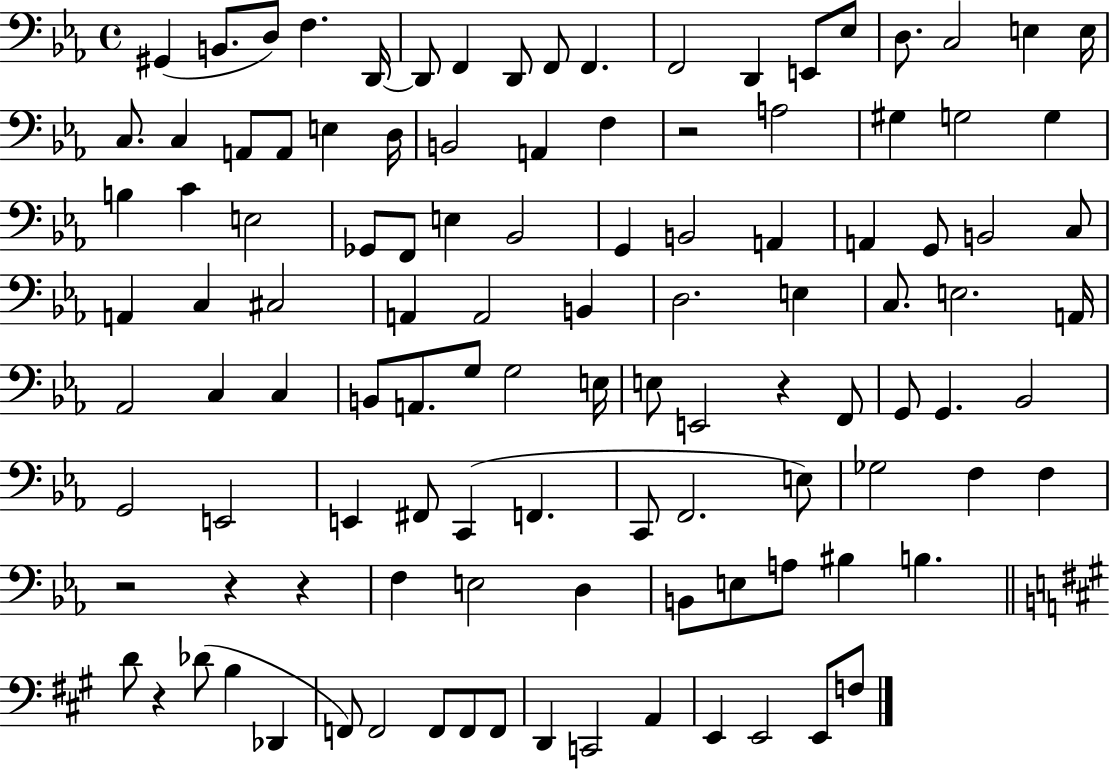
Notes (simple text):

G#2/q B2/e. D3/e F3/q. D2/s D2/e F2/q D2/e F2/e F2/q. F2/h D2/q E2/e Eb3/e D3/e. C3/h E3/q E3/s C3/e. C3/q A2/e A2/e E3/q D3/s B2/h A2/q F3/q R/h A3/h G#3/q G3/h G3/q B3/q C4/q E3/h Gb2/e F2/e E3/q Bb2/h G2/q B2/h A2/q A2/q G2/e B2/h C3/e A2/q C3/q C#3/h A2/q A2/h B2/q D3/h. E3/q C3/e. E3/h. A2/s Ab2/h C3/q C3/q B2/e A2/e. G3/e G3/h E3/s E3/e E2/h R/q F2/e G2/e G2/q. Bb2/h G2/h E2/h E2/q F#2/e C2/q F2/q. C2/e F2/h. E3/e Gb3/h F3/q F3/q R/h R/q R/q F3/q E3/h D3/q B2/e E3/e A3/e B#3/q B3/q. D4/e R/q Db4/e B3/q Db2/q F2/e F2/h F2/e F2/e F2/e D2/q C2/h A2/q E2/q E2/h E2/e F3/e